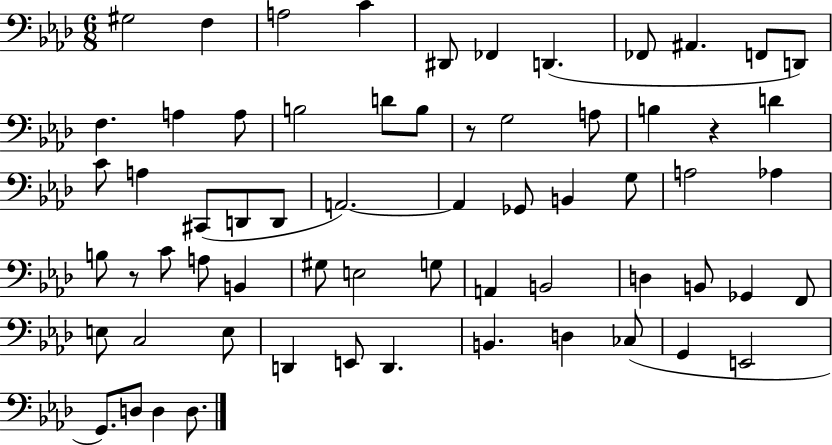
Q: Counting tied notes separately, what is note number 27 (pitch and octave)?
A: A2